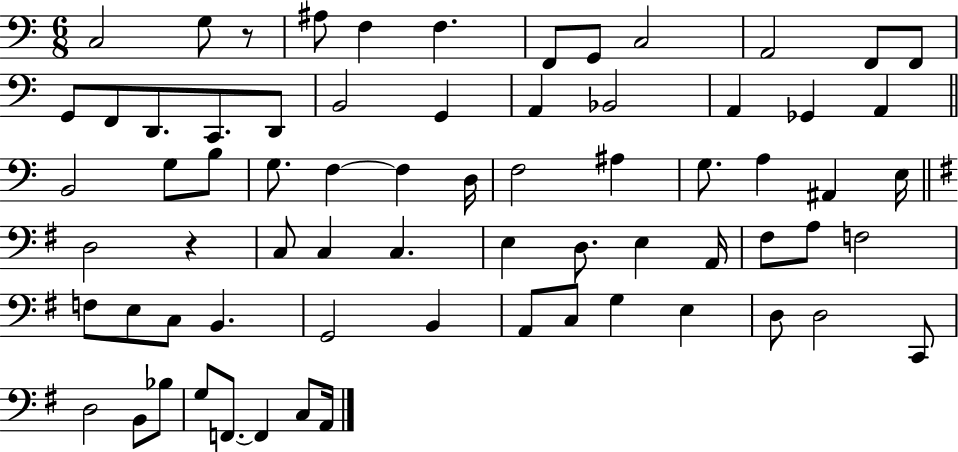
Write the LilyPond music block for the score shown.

{
  \clef bass
  \numericTimeSignature
  \time 6/8
  \key c \major
  c2 g8 r8 | ais8 f4 f4. | f,8 g,8 c2 | a,2 f,8 f,8 | \break g,8 f,8 d,8. c,8. d,8 | b,2 g,4 | a,4 bes,2 | a,4 ges,4 a,4 | \break \bar "||" \break \key c \major b,2 g8 b8 | g8. f4~ f4 d16 | f2 ais4 | g8. a4 ais,4 e16 | \break \bar "||" \break \key g \major d2 r4 | c8 c4 c4. | e4 d8. e4 a,16 | fis8 a8 f2 | \break f8 e8 c8 b,4. | g,2 b,4 | a,8 c8 g4 e4 | d8 d2 c,8 | \break d2 b,8 bes8 | g8 f,8.~ f,4 c8 a,16 | \bar "|."
}